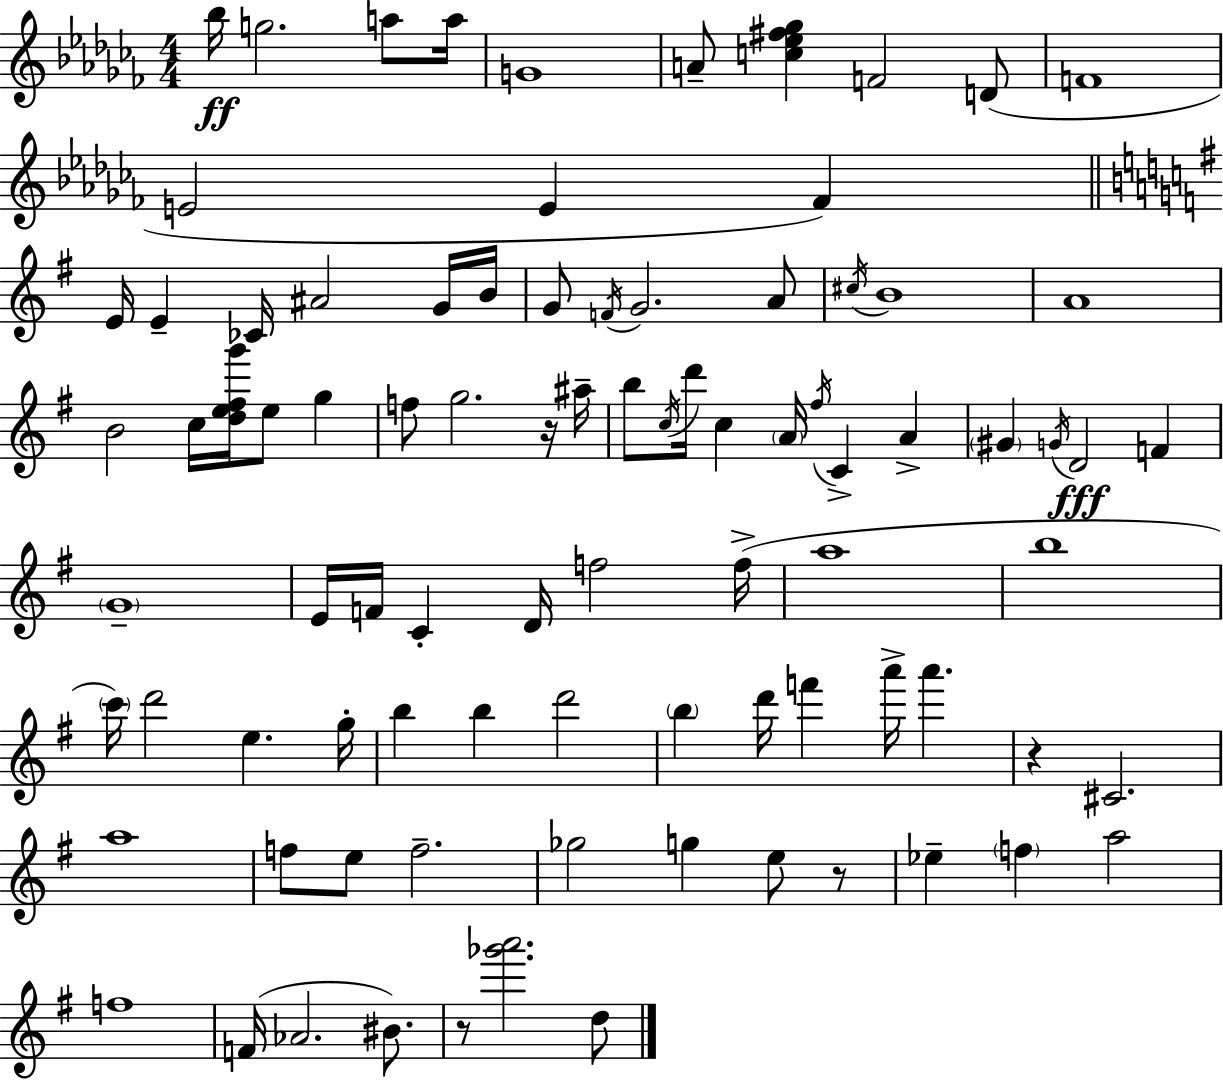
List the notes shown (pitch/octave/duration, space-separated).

Bb5/s G5/h. A5/e A5/s G4/w A4/e [C5,Eb5,F#5,Gb5]/q F4/h D4/e F4/w E4/h E4/q Fb4/q E4/s E4/q Cb4/s A#4/h G4/s B4/s G4/e {F4/s} G4/h. A4/e {C#5/s} B4/w A4/w B4/h C5/s [D5,E5,F#5,G6]/s E5/e G5/q F5/e G5/h. R/s A#5/s B5/e {C5/s} D6/s C5/q A4/s {F#5/s} C4/q A4/q G#4/q {G4/s} D4/h F4/q G4/w E4/s F4/s C4/q D4/s F5/h F5/s A5/w B5/w C6/s D6/h E5/q. G5/s B5/q B5/q D6/h B5/q D6/s F6/q A6/s A6/q. R/q C#4/h. A5/w F5/e E5/e F5/h. Gb5/h G5/q E5/e R/e Eb5/q F5/q A5/h F5/w F4/s Ab4/h. B#4/e. R/e [Gb6,A6]/h. D5/e